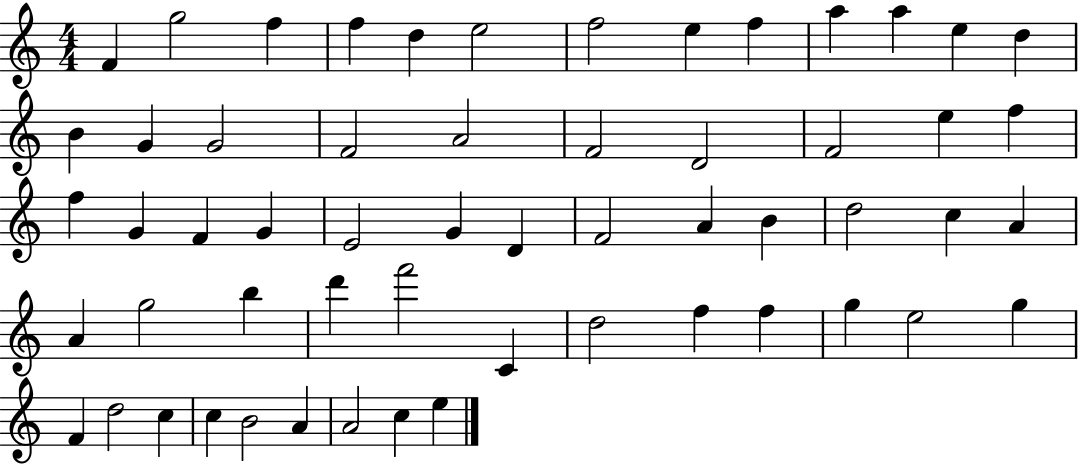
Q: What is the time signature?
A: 4/4